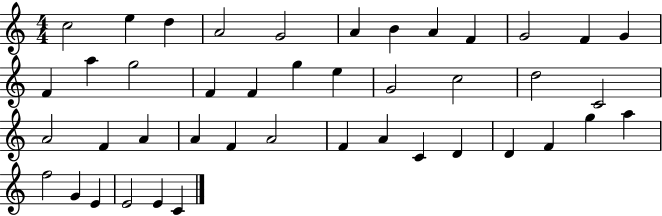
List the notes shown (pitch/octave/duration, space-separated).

C5/h E5/q D5/q A4/h G4/h A4/q B4/q A4/q F4/q G4/h F4/q G4/q F4/q A5/q G5/h F4/q F4/q G5/q E5/q G4/h C5/h D5/h C4/h A4/h F4/q A4/q A4/q F4/q A4/h F4/q A4/q C4/q D4/q D4/q F4/q G5/q A5/q F5/h G4/q E4/q E4/h E4/q C4/q